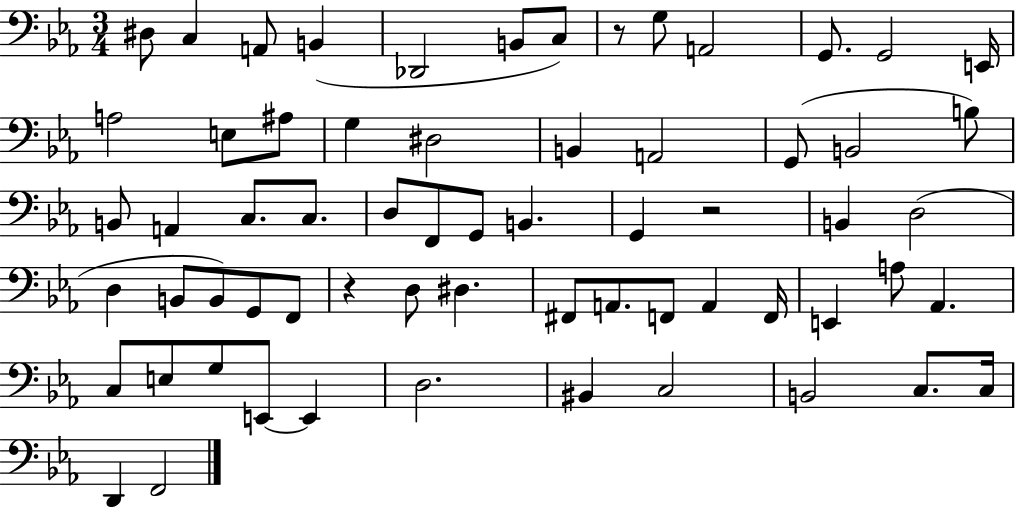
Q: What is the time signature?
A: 3/4